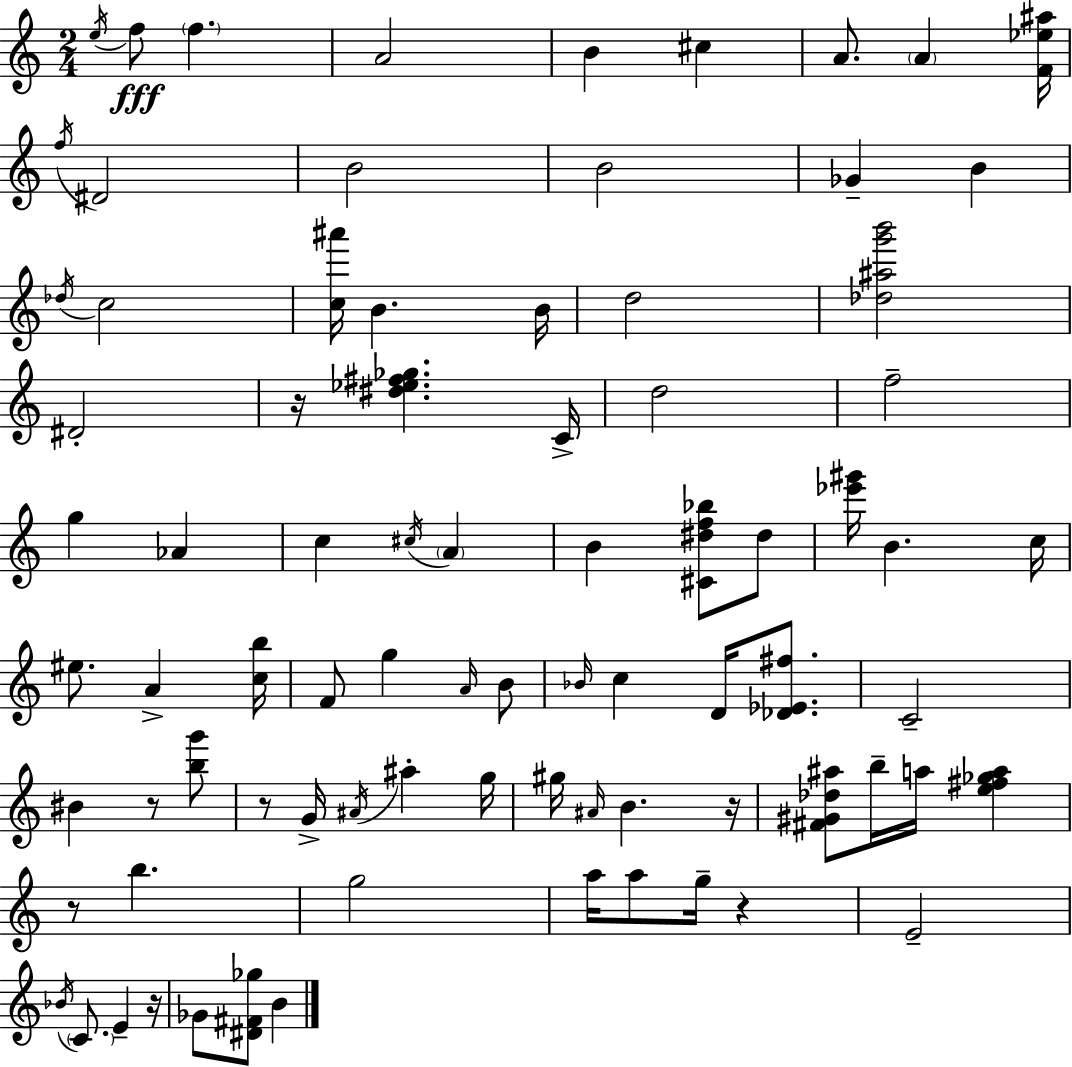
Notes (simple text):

{E5/s} F5/e F5/q. A4/h B4/q C#5/q A4/e. A4/q [F4,Eb5,A#5]/s {F5/s} D#4/h B4/h B4/h Gb4/q B4/q {Db5/s} C5/h [C5,A#6]/s B4/q. B4/s D5/h [Db5,A#5,G6,B6]/h D#4/h R/s [D#5,Eb5,F#5,Gb5]/q. C4/s D5/h F5/h G5/q Ab4/q C5/q {C#5/s} A4/q B4/q [C#4,D#5,F5,Bb5]/e D#5/e [Eb6,G#6]/s B4/q. C5/s E#5/e. A4/q [C5,B5]/s F4/e G5/q {A4/s} B4/e {Bb4/s} C5/q D4/s [Db4,Eb4,F#5]/e. C4/h B#4/q R/e [B5,G6]/e R/e G4/s {A#4/s} A#5/q G5/s G#5/s {A#4/s} B4/q. R/s [F#4,G#4,Db5,A#5]/e B5/s A5/s [E5,F#5,Gb5,A5]/q R/e B5/q. G5/h A5/s A5/e G5/s R/q E4/h {Bb4/s} C4/e. E4/q R/s Gb4/e [D#4,F#4,Gb5]/e B4/q